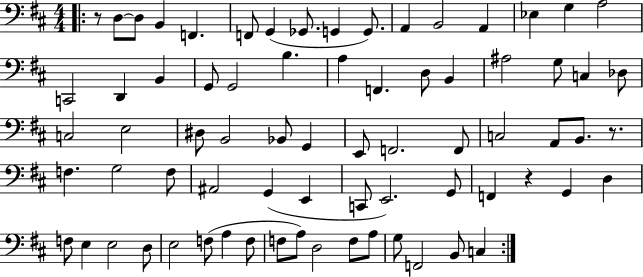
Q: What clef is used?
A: bass